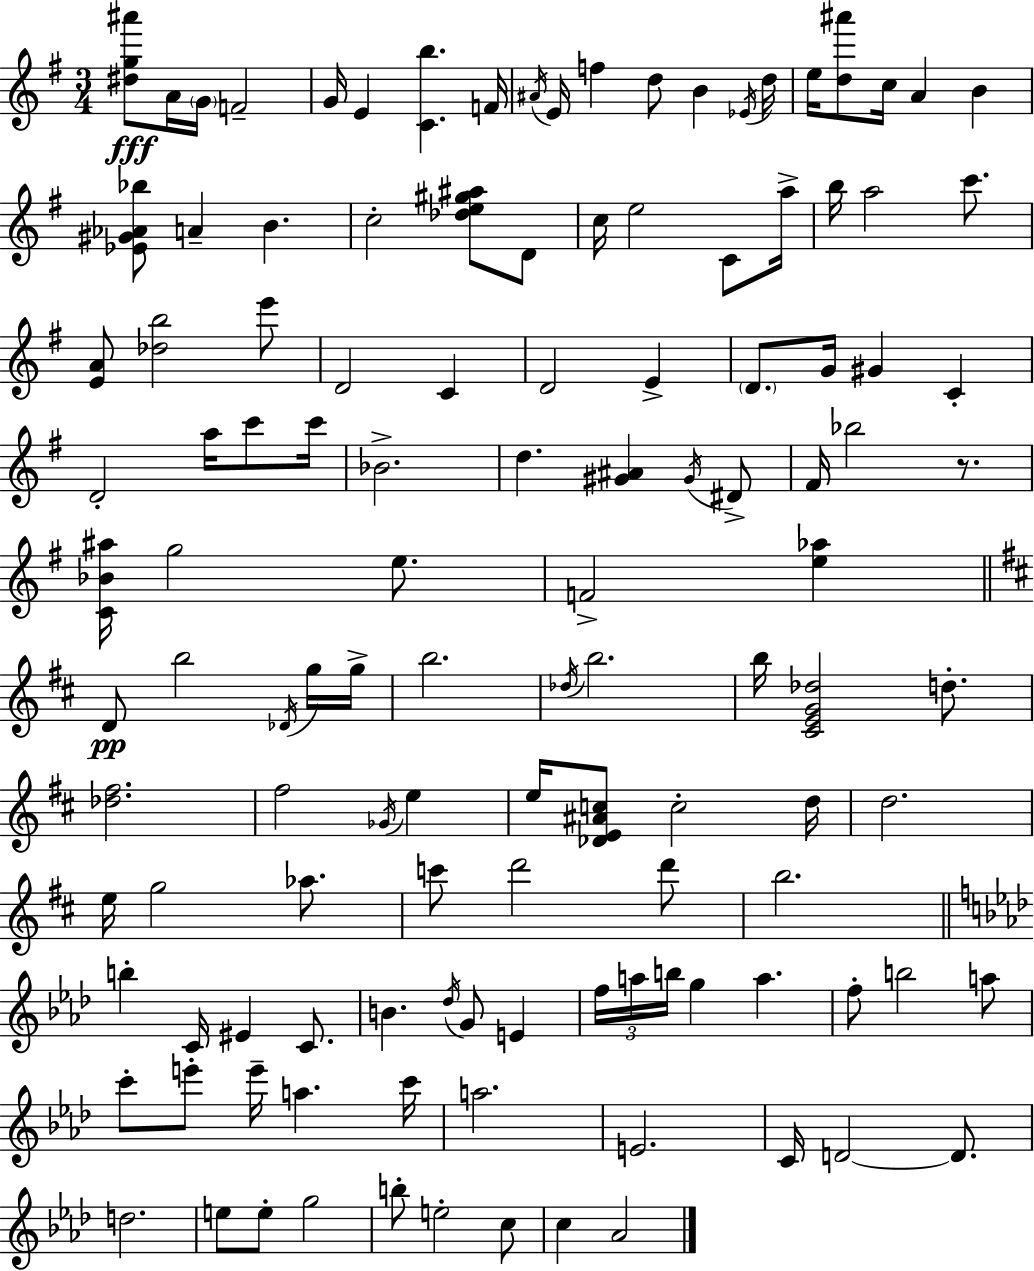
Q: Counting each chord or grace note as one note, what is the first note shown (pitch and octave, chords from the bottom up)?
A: [D#5,G5,A#6]